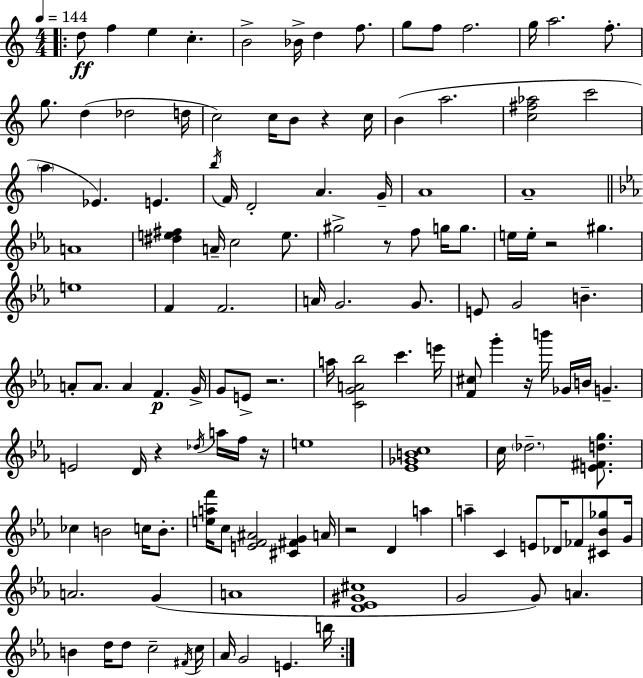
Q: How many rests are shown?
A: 8